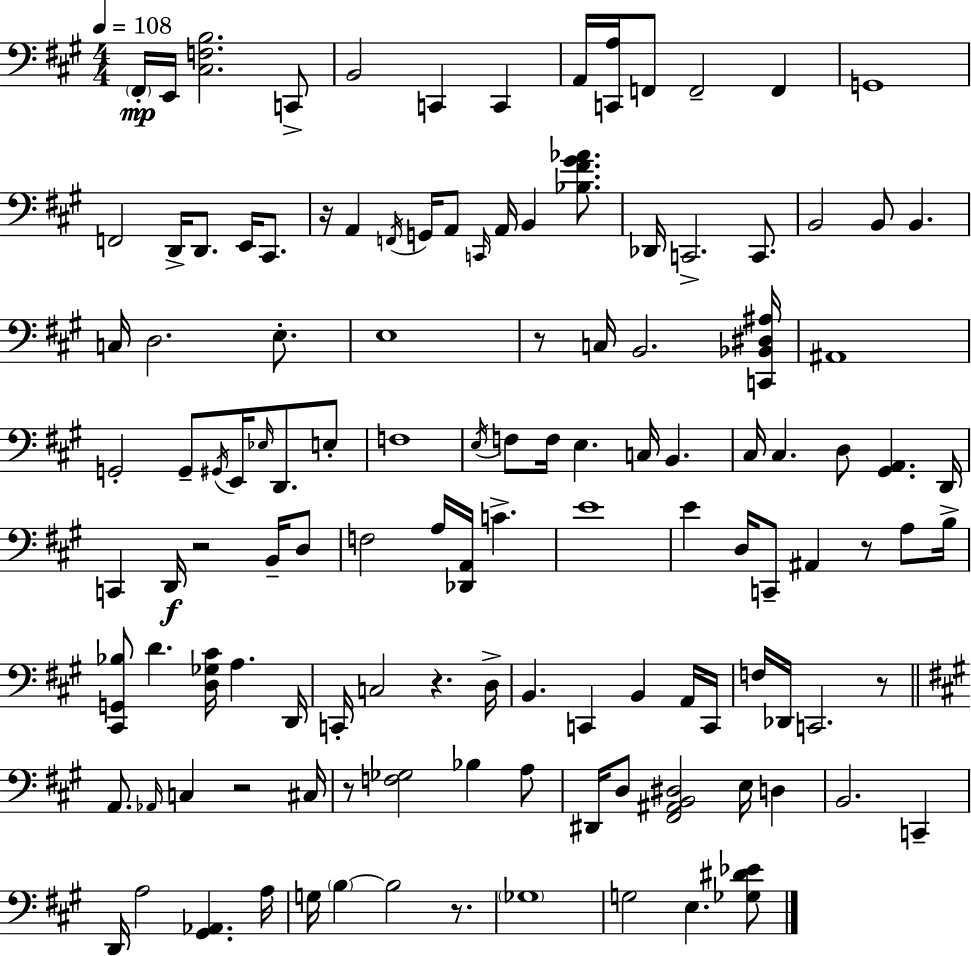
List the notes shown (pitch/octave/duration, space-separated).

F#2/s E2/s [C#3,F3,B3]/h. C2/e B2/h C2/q C2/q A2/s [C2,A3]/s F2/e F2/h F2/q G2/w F2/h D2/s D2/e. E2/s C#2/e. R/s A2/q {F2/s} G2/s A2/e {C2/s} A2/s B2/q [Bb3,F#4,G#4,Ab4]/e. Db2/s C2/h. C2/e. B2/h B2/e B2/q. C3/s D3/h. E3/e. E3/w R/e C3/s B2/h. [C2,Bb2,D#3,A#3]/s A#2/w G2/h G2/e {G#2/s} E2/s {Eb3/s} D2/e. E3/e F3/w {E3/s} F3/e F3/s E3/q. C3/s B2/q. C#3/s C#3/q. D3/e [G#2,A2]/q. D2/s C2/q D2/s R/h B2/s D3/e F3/h A3/s [Db2,A2]/s C4/q. E4/w E4/q D3/s C2/e A#2/q R/e A3/e B3/s [C#2,G2,Bb3]/e D4/q. [D3,Gb3,C#4]/s A3/q. D2/s C2/s C3/h R/q. D3/s B2/q. C2/q B2/q A2/s C2/s F3/s Db2/s C2/h. R/e A2/e. {Ab2/s} C3/q R/h C#3/s R/e [F3,Gb3]/h Bb3/q A3/e D#2/s D3/e [F#2,A#2,B2,D#3]/h E3/s D3/q B2/h. C2/q D2/s A3/h [G#2,Ab2]/q. A3/s G3/s B3/q B3/h R/e. Gb3/w G3/h E3/q. [Gb3,D#4,Eb4]/e